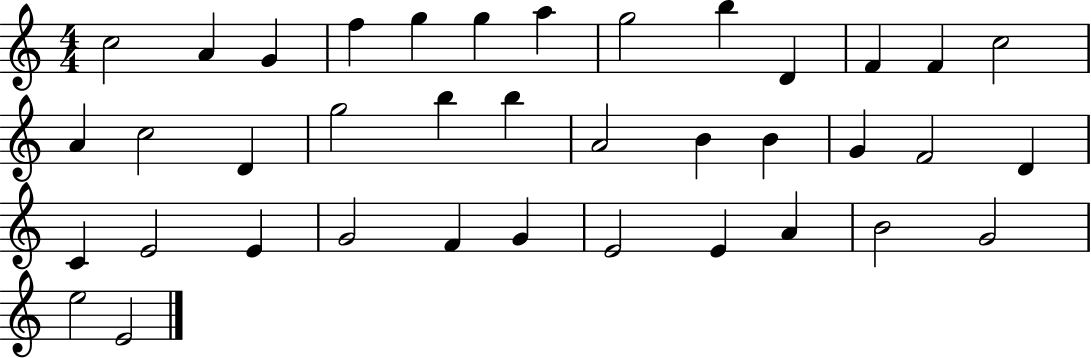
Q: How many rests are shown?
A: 0